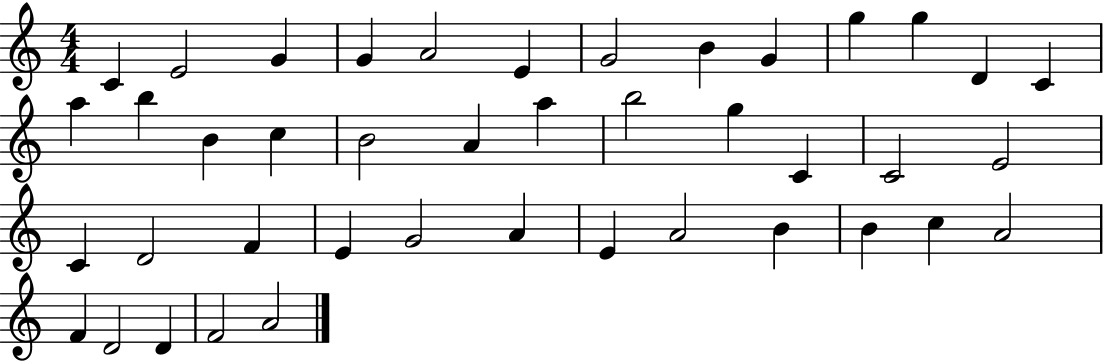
{
  \clef treble
  \numericTimeSignature
  \time 4/4
  \key c \major
  c'4 e'2 g'4 | g'4 a'2 e'4 | g'2 b'4 g'4 | g''4 g''4 d'4 c'4 | \break a''4 b''4 b'4 c''4 | b'2 a'4 a''4 | b''2 g''4 c'4 | c'2 e'2 | \break c'4 d'2 f'4 | e'4 g'2 a'4 | e'4 a'2 b'4 | b'4 c''4 a'2 | \break f'4 d'2 d'4 | f'2 a'2 | \bar "|."
}